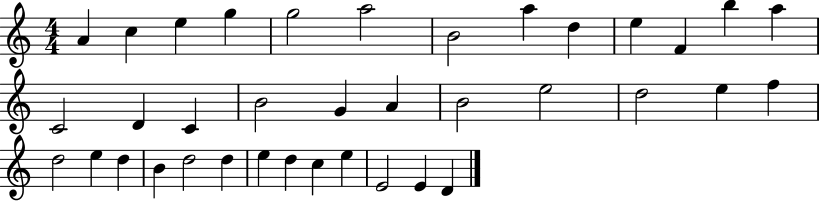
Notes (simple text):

A4/q C5/q E5/q G5/q G5/h A5/h B4/h A5/q D5/q E5/q F4/q B5/q A5/q C4/h D4/q C4/q B4/h G4/q A4/q B4/h E5/h D5/h E5/q F5/q D5/h E5/q D5/q B4/q D5/h D5/q E5/q D5/q C5/q E5/q E4/h E4/q D4/q